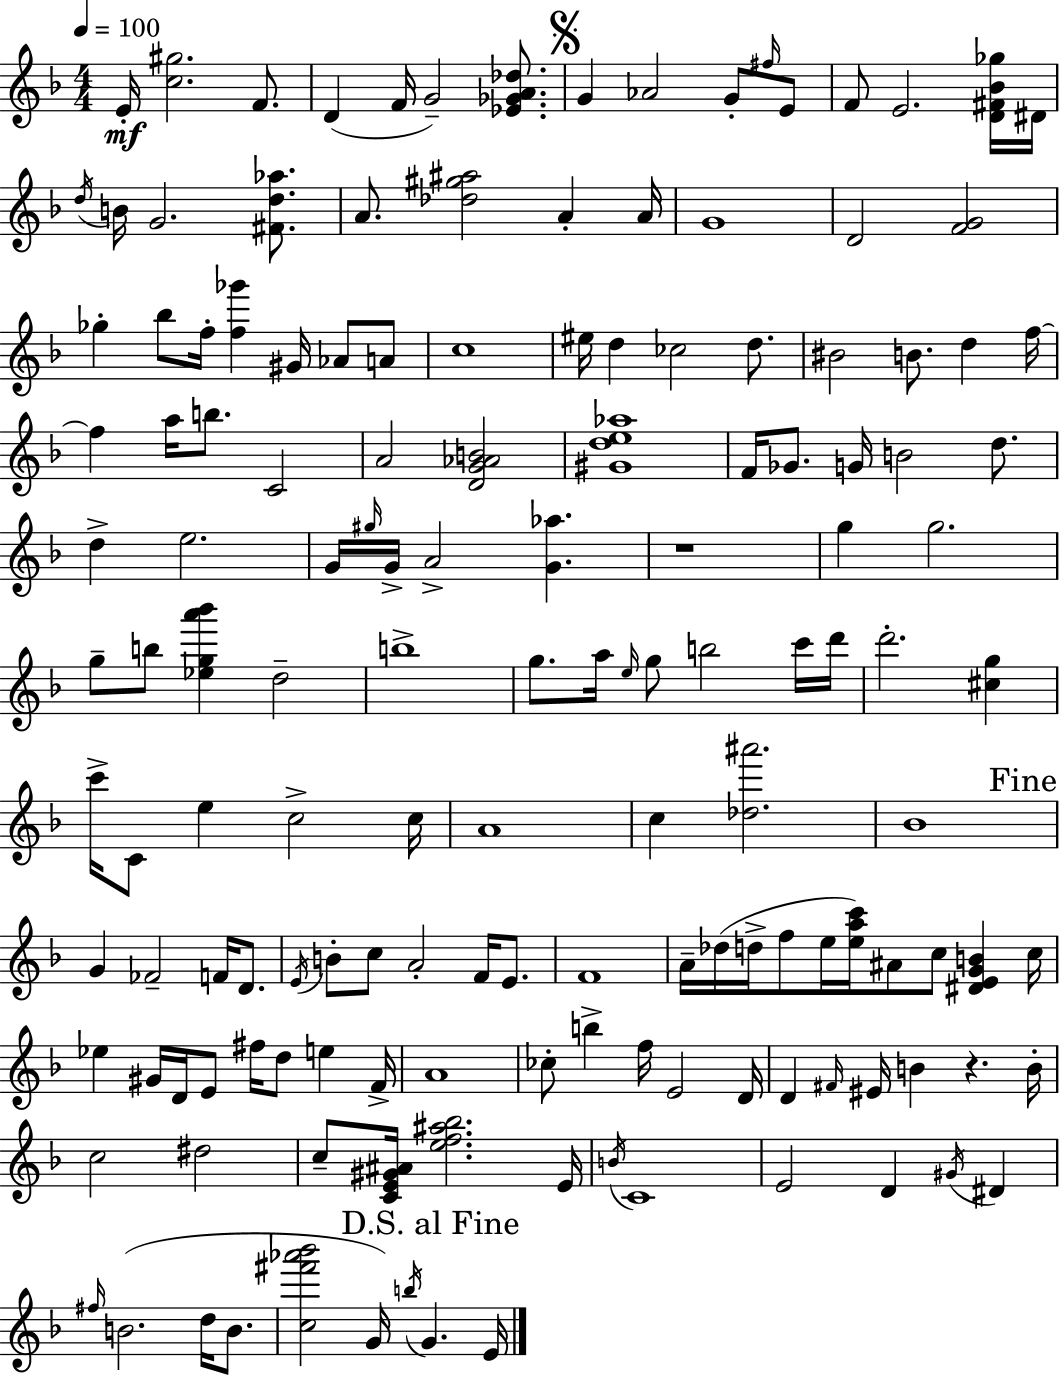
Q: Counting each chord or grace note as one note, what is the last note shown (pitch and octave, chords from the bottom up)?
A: E4